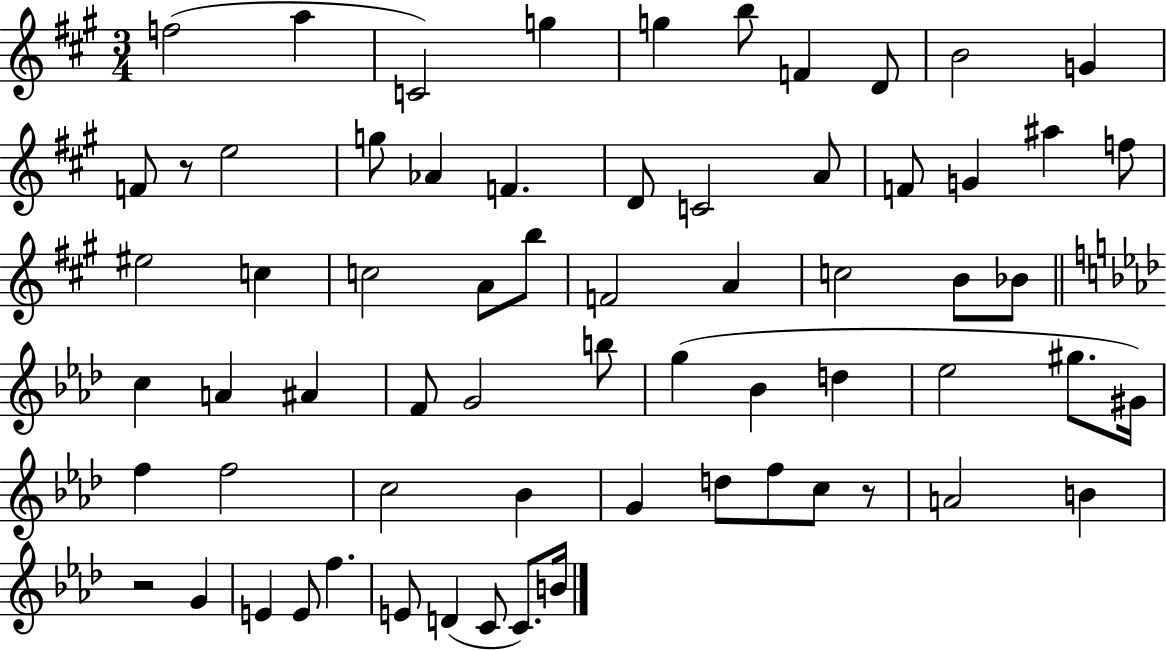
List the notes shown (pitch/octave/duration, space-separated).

F5/h A5/q C4/h G5/q G5/q B5/e F4/q D4/e B4/h G4/q F4/e R/e E5/h G5/e Ab4/q F4/q. D4/e C4/h A4/e F4/e G4/q A#5/q F5/e E#5/h C5/q C5/h A4/e B5/e F4/h A4/q C5/h B4/e Bb4/e C5/q A4/q A#4/q F4/e G4/h B5/e G5/q Bb4/q D5/q Eb5/h G#5/e. G#4/s F5/q F5/h C5/h Bb4/q G4/q D5/e F5/e C5/e R/e A4/h B4/q R/h G4/q E4/q E4/e F5/q. E4/e D4/q C4/e C4/e. B4/s